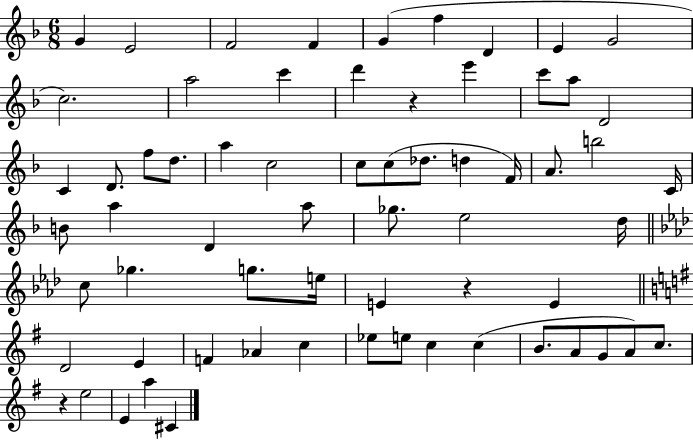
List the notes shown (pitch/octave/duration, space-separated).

G4/q E4/h F4/h F4/q G4/q F5/q D4/q E4/q G4/h C5/h. A5/h C6/q D6/q R/q E6/q C6/e A5/e D4/h C4/q D4/e. F5/e D5/e. A5/q C5/h C5/e C5/e Db5/e. D5/q F4/s A4/e. B5/h C4/s B4/e A5/q D4/q A5/e Gb5/e. E5/h D5/s C5/e Gb5/q. G5/e. E5/s E4/q R/q E4/q D4/h E4/q F4/q Ab4/q C5/q Eb5/e E5/e C5/q C5/q B4/e. A4/e G4/e A4/e C5/e. R/q E5/h E4/q A5/q C#4/q